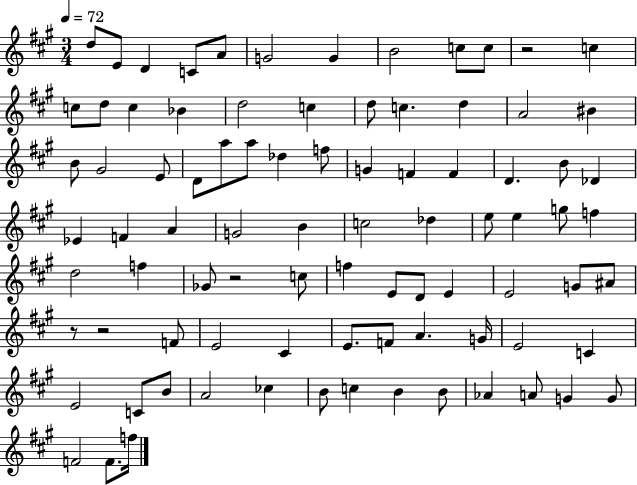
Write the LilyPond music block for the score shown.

{
  \clef treble
  \numericTimeSignature
  \time 3/4
  \key a \major
  \tempo 4 = 72
  d''8 e'8 d'4 c'8 a'8 | g'2 g'4 | b'2 c''8 c''8 | r2 c''4 | \break c''8 d''8 c''4 bes'4 | d''2 c''4 | d''8 c''4. d''4 | a'2 bis'4 | \break b'8 gis'2 e'8 | d'8 a''8 a''8 des''4 f''8 | g'4 f'4 f'4 | d'4. b'8 des'4 | \break ees'4 f'4 a'4 | g'2 b'4 | c''2 des''4 | e''8 e''4 g''8 f''4 | \break d''2 f''4 | ges'8 r2 c''8 | f''4 e'8 d'8 e'4 | e'2 g'8 ais'8 | \break r8 r2 f'8 | e'2 cis'4 | e'8. f'8 a'4. g'16 | e'2 c'4 | \break e'2 c'8 b'8 | a'2 ces''4 | b'8 c''4 b'4 b'8 | aes'4 a'8 g'4 g'8 | \break f'2 f'8. f''16 | \bar "|."
}